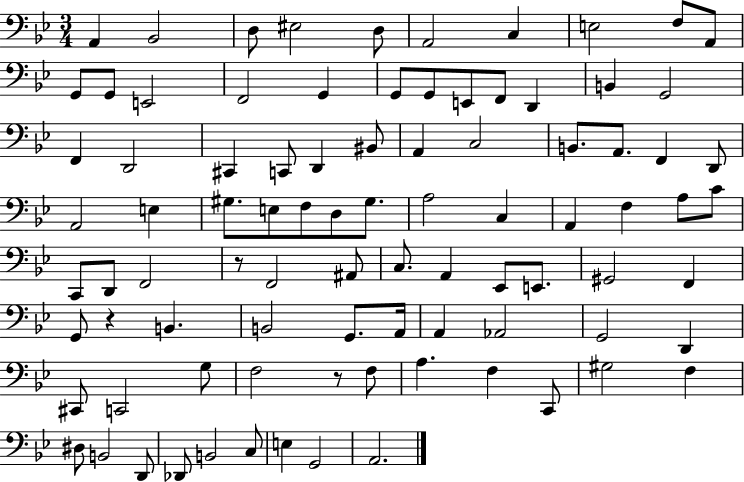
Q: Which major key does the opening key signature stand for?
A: Bb major